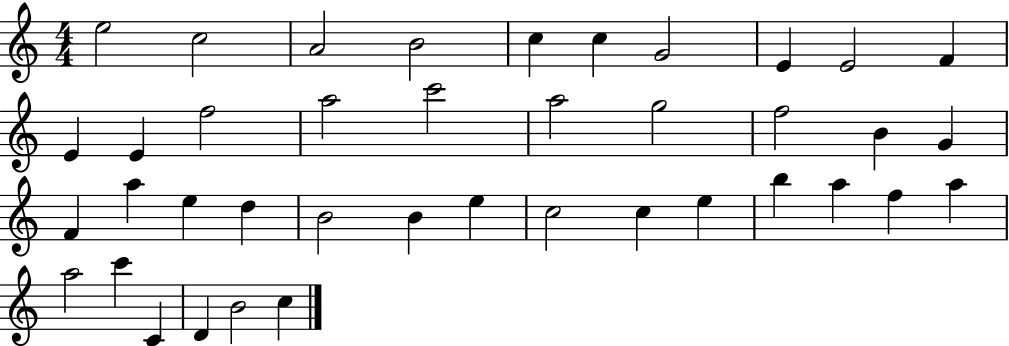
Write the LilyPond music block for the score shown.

{
  \clef treble
  \numericTimeSignature
  \time 4/4
  \key c \major
  e''2 c''2 | a'2 b'2 | c''4 c''4 g'2 | e'4 e'2 f'4 | \break e'4 e'4 f''2 | a''2 c'''2 | a''2 g''2 | f''2 b'4 g'4 | \break f'4 a''4 e''4 d''4 | b'2 b'4 e''4 | c''2 c''4 e''4 | b''4 a''4 f''4 a''4 | \break a''2 c'''4 c'4 | d'4 b'2 c''4 | \bar "|."
}